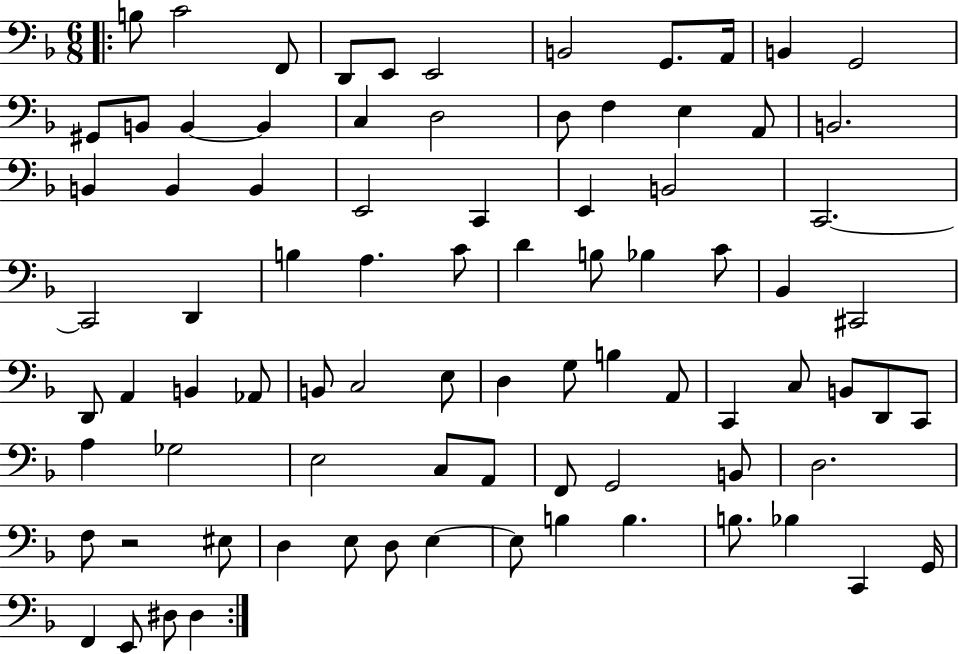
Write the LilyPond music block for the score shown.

{
  \clef bass
  \numericTimeSignature
  \time 6/8
  \key f \major
  \repeat volta 2 { \bar ".|:" b8 c'2 f,8 | d,8 e,8 e,2 | b,2 g,8. a,16 | b,4 g,2 | \break gis,8 b,8 b,4~ b,4 | c4 d2 | d8 f4 e4 a,8 | b,2. | \break b,4 b,4 b,4 | e,2 c,4 | e,4 b,2 | c,2.~ | \break c,2 d,4 | b4 a4. c'8 | d'4 b8 bes4 c'8 | bes,4 cis,2 | \break d,8 a,4 b,4 aes,8 | b,8 c2 e8 | d4 g8 b4 a,8 | c,4 c8 b,8 d,8 c,8 | \break a4 ges2 | e2 c8 a,8 | f,8 g,2 b,8 | d2. | \break f8 r2 eis8 | d4 e8 d8 e4~ | e8 b4 b4. | b8. bes4 c,4 g,16 | \break f,4 e,8 dis8 dis4 | }
}